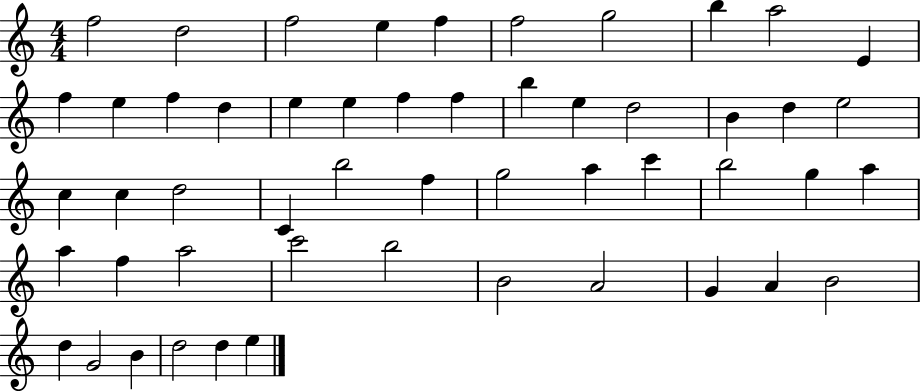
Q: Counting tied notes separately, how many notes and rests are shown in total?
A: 52